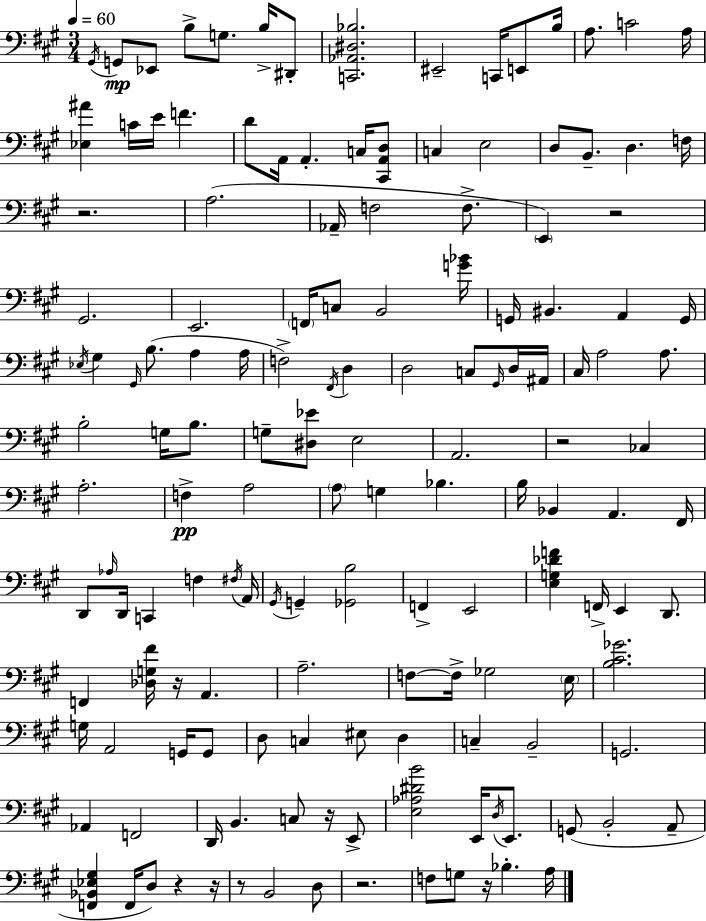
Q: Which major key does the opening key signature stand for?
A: A major